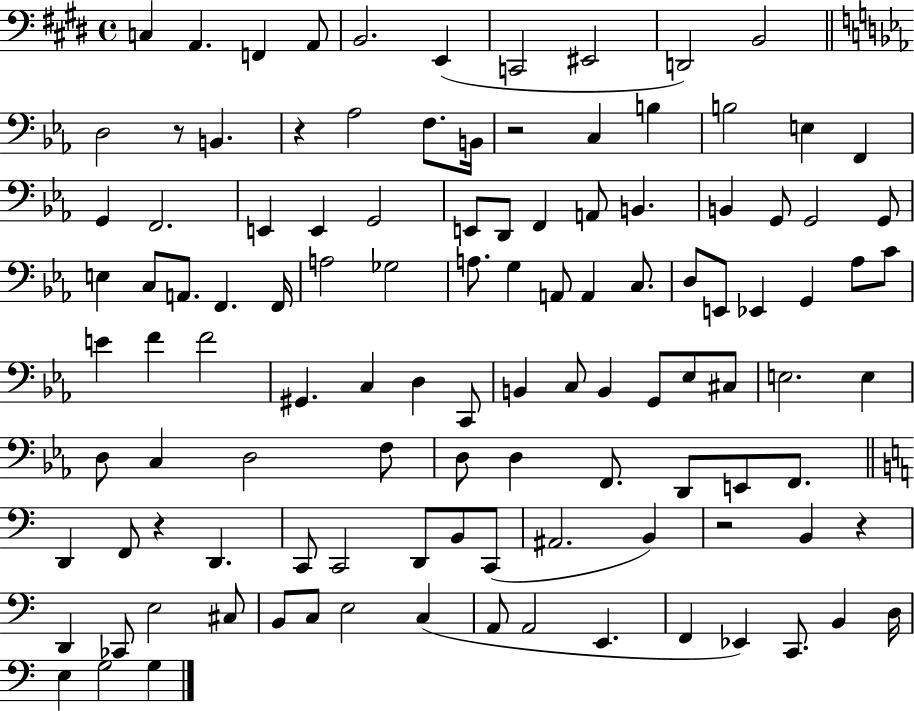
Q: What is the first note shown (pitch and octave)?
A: C3